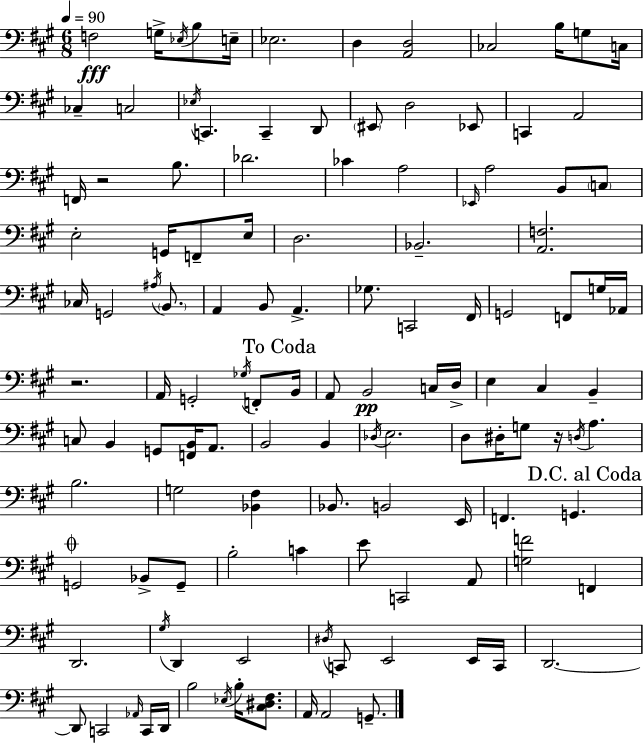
{
  \clef bass
  \numericTimeSignature
  \time 6/8
  \key a \major
  \tempo 4 = 90
  f2\fff g16-> \acciaccatura { ees16 } b8 e16-- | ees2. | d4 <a, d>2 | ces2 b16 g8 c16 | \break ces4-- c2 | \acciaccatura { ees16 } c,4. c,4-- d,8 | \parenthesize eis,8 d2 ees,8 | c,4 a,2 | \break f,16 r2 b8. | des'2. | ces'4 a2 | \grace { ees,16 } a2 b,8 \parenthesize c8 | \break e2-. g,16 f,8-- e16 | d2. | bes,2.-- | <a, f>2. | \break ces16 g,2 \acciaccatura { ais16 } \parenthesize b,8. | a,4 b,8 a,4.-> | ges8. c,2 fis,16 | g,2 f,8 g16 aes,16 | \break r2. | a,16 g,2-. \acciaccatura { ges16 } f,8-. b,16 | \once \override Score.RehearsalMark.break-visibility = #begin-of-line-invisible \once \override Score.RehearsalMark.self-alignment-X = #RIGHT \mark "To Coda" a,8 b,2\pp c16 d16-> | e4 cis4 b,4-- | \break c8 b,4 g,8 <f, b,>16 a,8. | b,2 b,4 | \acciaccatura { des16 } e2. | d8 dis16-. g8 r16 \acciaccatura { d16 } a4. | \break b2. | g2 <bes, fis>4 | bes,8. b,2 e,16 | f,4. g,4. | \break \once \override Score.RehearsalMark.break-visibility = #begin-of-line-invisible \once \override Score.RehearsalMark.self-alignment-X = #RIGHT \mark "D.C. al Coda" <>^\markup { \musicglyph "scripts.coda" } g,2 bes,8-> g,8-- | b2-. c'4 | e'8 c,2 a,8 | <g f'>2 f,4 | \break d,2. | \acciaccatura { gis16 } d,4 e,2 | \acciaccatura { dis16 } c,8 e,2 e,16 c,16 | d,2.~ | \break d,8 c,2 \grace { aes,16 } c,16 d,16 | b2 \acciaccatura { ees16 } b16-. <cis dis fis>8. | a,16 a,2 g,8.-- | \bar "|."
}